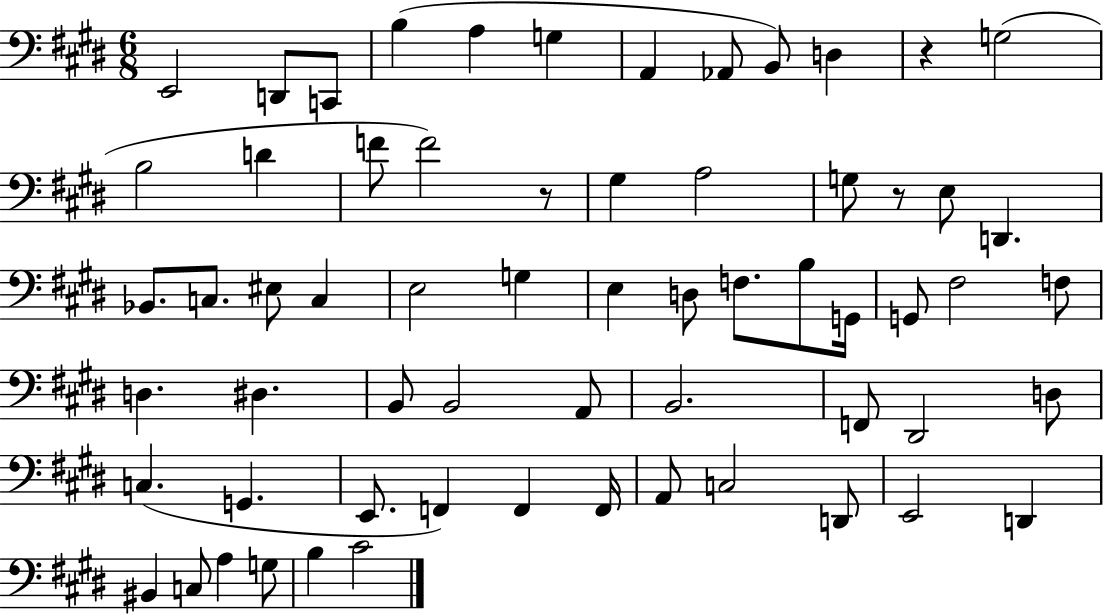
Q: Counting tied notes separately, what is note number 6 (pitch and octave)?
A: G3